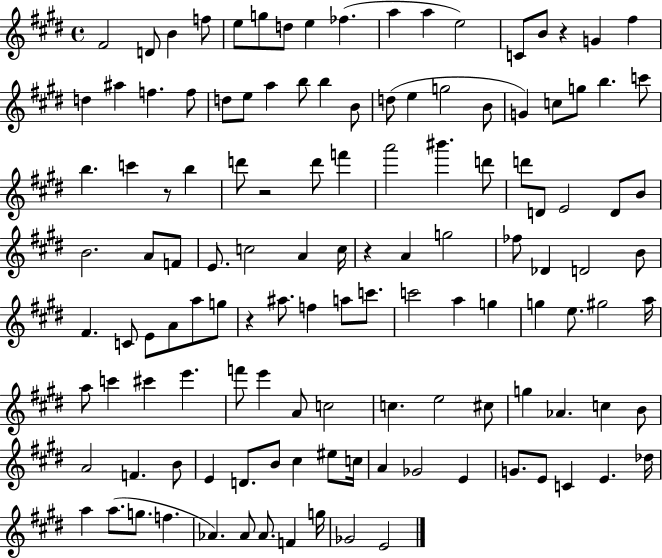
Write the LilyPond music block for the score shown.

{
  \clef treble
  \time 4/4
  \defaultTimeSignature
  \key e \major
  fis'2 d'8 b'4 f''8 | e''8 g''8 d''8 e''4 fes''4.( | a''4 a''4 e''2) | c'8 b'8 r4 g'4 fis''4 | \break d''4 ais''4 f''4. f''8 | d''8 e''8 a''4 b''8 b''4 b'8 | d''8( e''4 g''2 b'8 | g'4) c''8 g''8 b''4. c'''8 | \break b''4. c'''4 r8 b''4 | d'''8 r2 d'''8 f'''4 | a'''2 bis'''4. d'''8 | d'''8 d'8 e'2 d'8 b'8 | \break b'2. a'8 f'8 | e'8. c''2 a'4 c''16 | r4 a'4 g''2 | fes''8 des'4 d'2 b'8 | \break fis'4. c'8 e'8 a'8 a''8 g''8 | r4 ais''8. f''4 a''8 c'''8. | c'''2 a''4 g''4 | g''4 e''8. gis''2 a''16 | \break a''8 c'''4 cis'''4 e'''4. | f'''8 e'''4 a'8 c''2 | c''4. e''2 cis''8 | g''4 aes'4. c''4 b'8 | \break a'2 f'4. b'8 | e'4 d'8. b'8 cis''4 eis''8 c''16 | a'4 ges'2 e'4 | g'8. e'8 c'4 e'4. des''16 | \break a''4 a''8.( g''8. f''4. | aes'4.) aes'8 aes'8. f'4 g''16 | ges'2 e'2 | \bar "|."
}